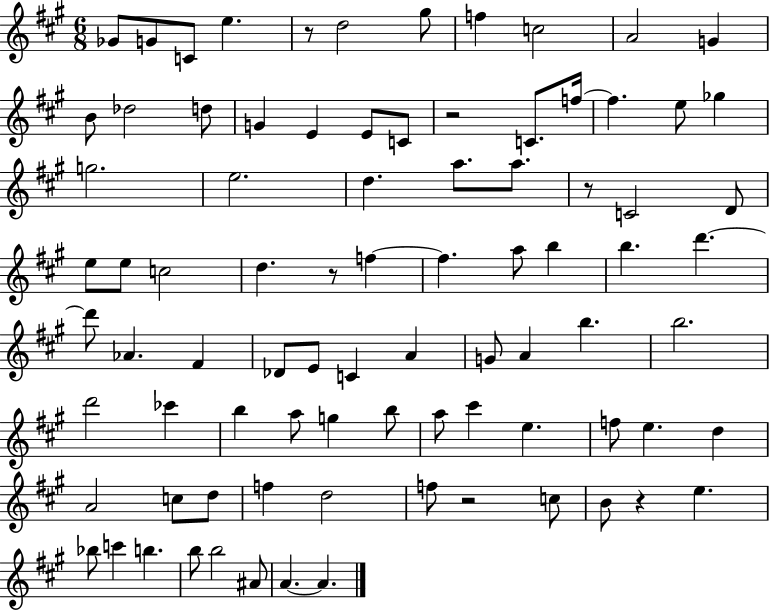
{
  \clef treble
  \numericTimeSignature
  \time 6/8
  \key a \major
  ges'8 g'8 c'8 e''4. | r8 d''2 gis''8 | f''4 c''2 | a'2 g'4 | \break b'8 des''2 d''8 | g'4 e'4 e'8 c'8 | r2 c'8. f''16~ | f''4. e''8 ges''4 | \break g''2. | e''2. | d''4. a''8. a''8. | r8 c'2 d'8 | \break e''8 e''8 c''2 | d''4. r8 f''4~ | f''4. a''8 b''4 | b''4. d'''4.~ | \break d'''8 aes'4. fis'4 | des'8 e'8 c'4 a'4 | g'8 a'4 b''4. | b''2. | \break d'''2 ces'''4 | b''4 a''8 g''4 b''8 | a''8 cis'''4 e''4. | f''8 e''4. d''4 | \break a'2 c''8 d''8 | f''4 d''2 | f''8 r2 c''8 | b'8 r4 e''4. | \break bes''8 c'''4 b''4. | b''8 b''2 ais'8 | a'4.~ a'4. | \bar "|."
}